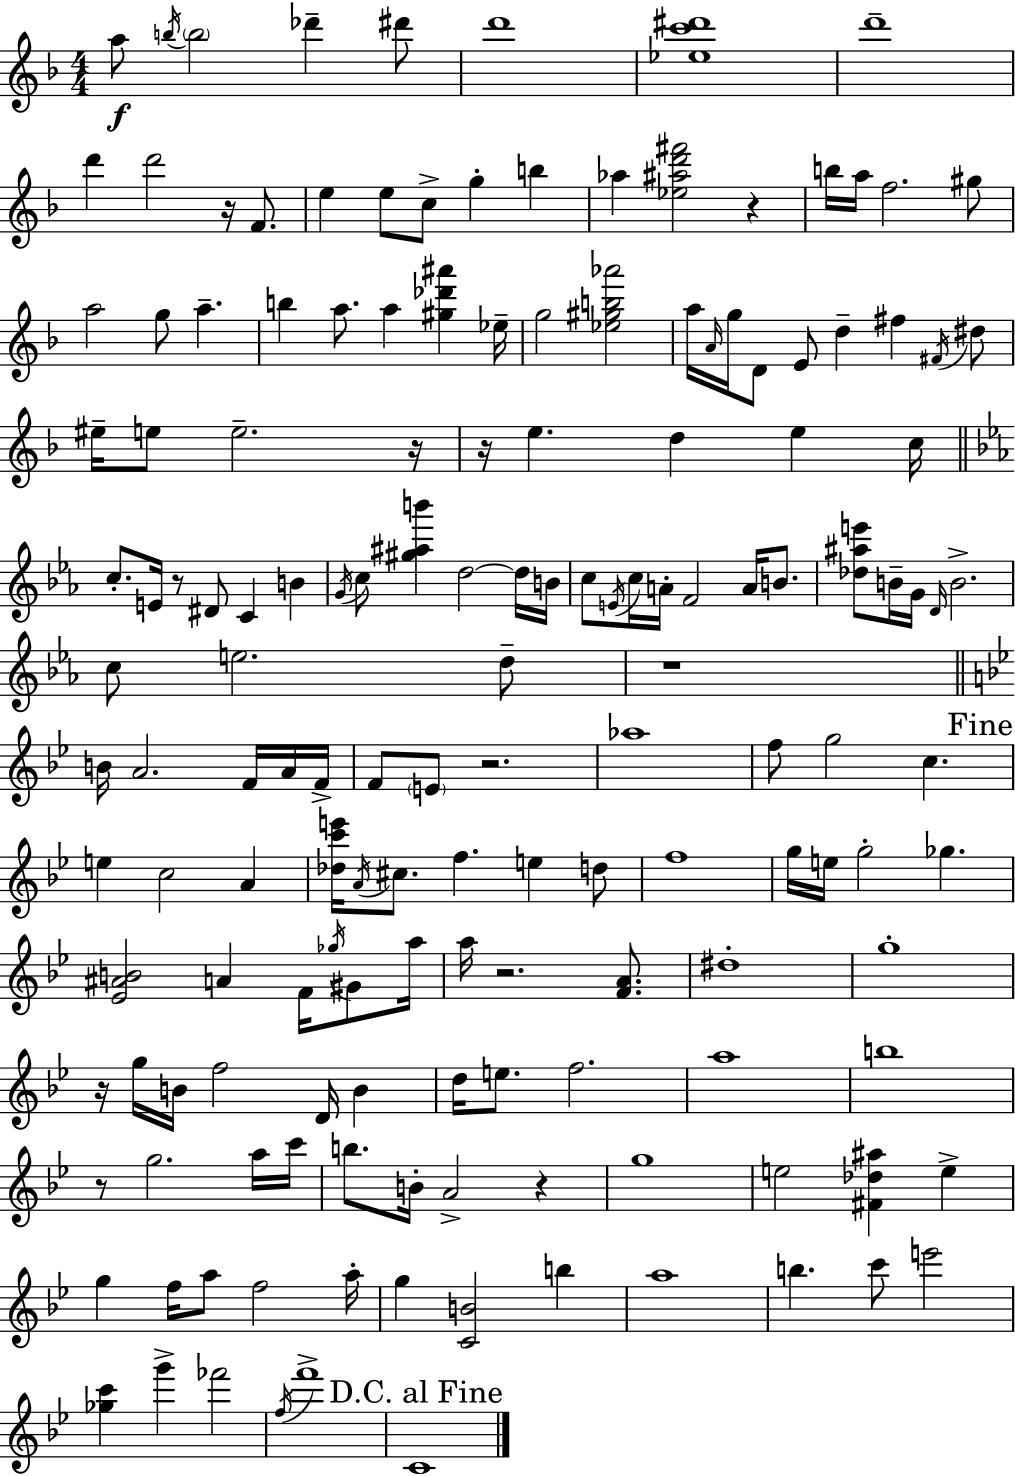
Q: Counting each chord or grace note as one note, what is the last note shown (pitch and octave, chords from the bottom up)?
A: C4